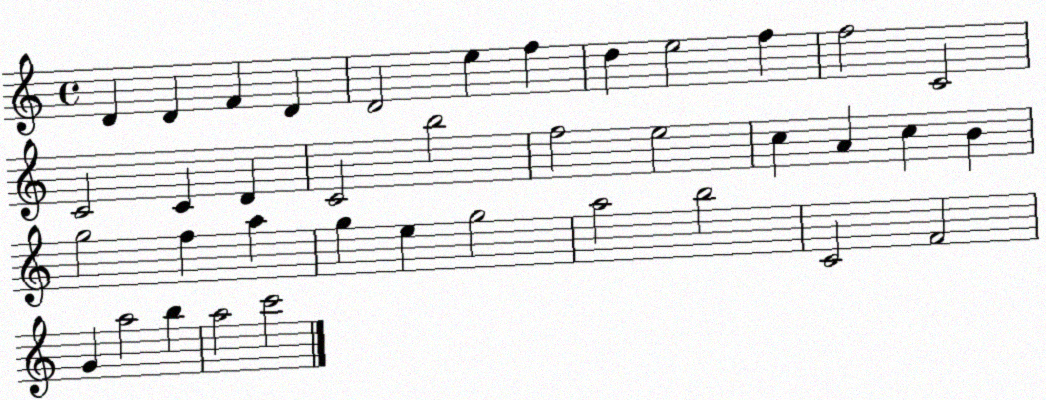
X:1
T:
M:C
L:1/8
K:C
D2 D2 F2 D2 | D4 e2 f2 | d2 e4 f2 | f4 C4 |
C4 C2 D2 | C4 b4 | f4 e4 | c2 A2 c2 B2 |
g4 f2 a2 | g2 e2 g4 | a4 b4 | C4 F4 |
G2 a4 b2 | a4 c'4 |]